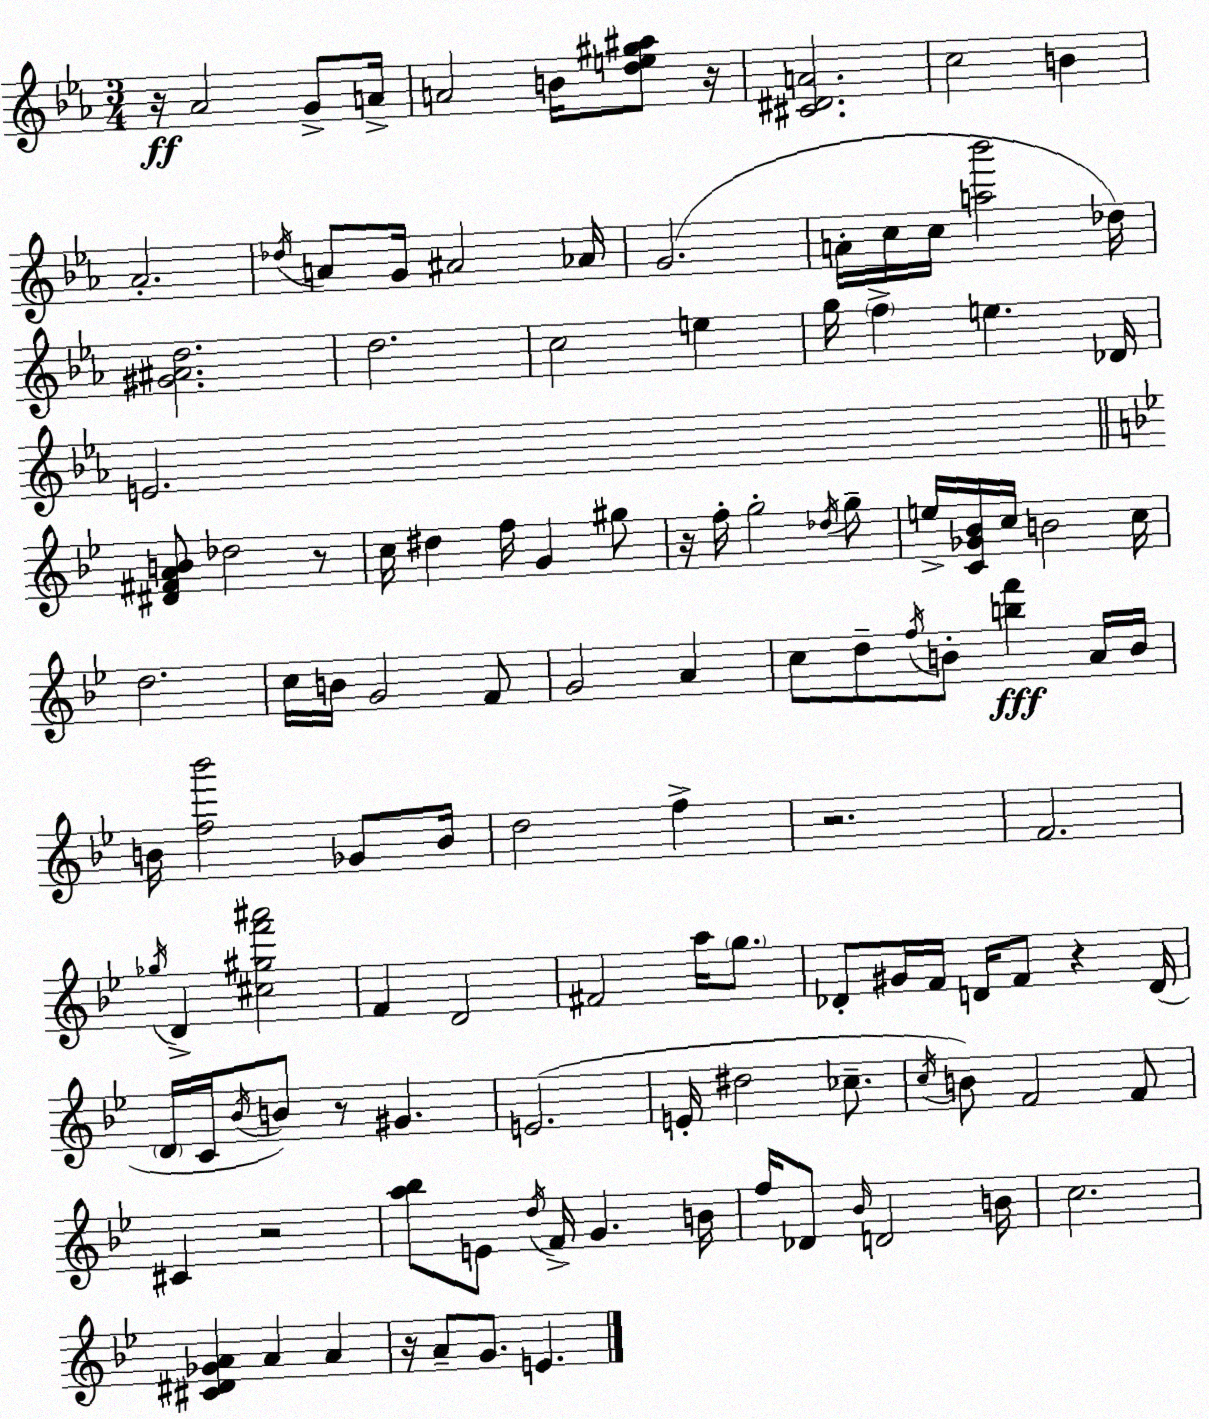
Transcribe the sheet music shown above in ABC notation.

X:1
T:
M:3/4
L:1/8
K:Eb
!ff!z/2 A4 !accent!G !accent!=A/2 | =A4 =B/2 [d=e^g^a] z/2 | [^C^D=A]6 | c4 =B2 |
.A6 | {/_d/2} =A G/2 ^A4 _A/2 | (G6 | .=A/2 c/2 c/2 [=ab']4 _d/2) |
[^G^Ad]6 | d6 | c4 =e2 | g/2 !accent!f2 =e3 _D/2 |
=E6 ||
K:Bb
[^D^FA=B] _d4 z | c/2 ^d2 f/2 G2 ^g | z/2 .f/2 .g4 {/_d/2} !tenuto!g | !accent!=e/2 [C_GB]/2 c/2 =B4 c/2 |
d6 | c/2 =B/2 G4 F | G4 A2 | c !tenuto!d {/f/2} .=B !fff![=bf']2 A/2 =B/2 |
=B/2 [f_b']4 _G =B/2 | d4 !accent!f2 | z6 | F6 |
{/_g/2} !accent!D2 [^c^gf'^a']4 | F2 D4 | ^F4 a/2 g3/2 | ._D ^G/2 F/2 =D/2 F z2 (=D/2 |
D/2 C/2 {/B/2} =B) z ^G3 | (=E6 | .=E/2 ^d4 !tenuto!_c3/2 | {/c/2} =B) F4 F |
^C2 z4 | [ab] =E {/d/2} !accent!F/2 G3 =B/2 | f/2 _D {B/2} =D4 =B/2 | c6 |
[^C^D_GA]2 A2 A2 | z/2 !tenuto!A G3/2 =E3 |]